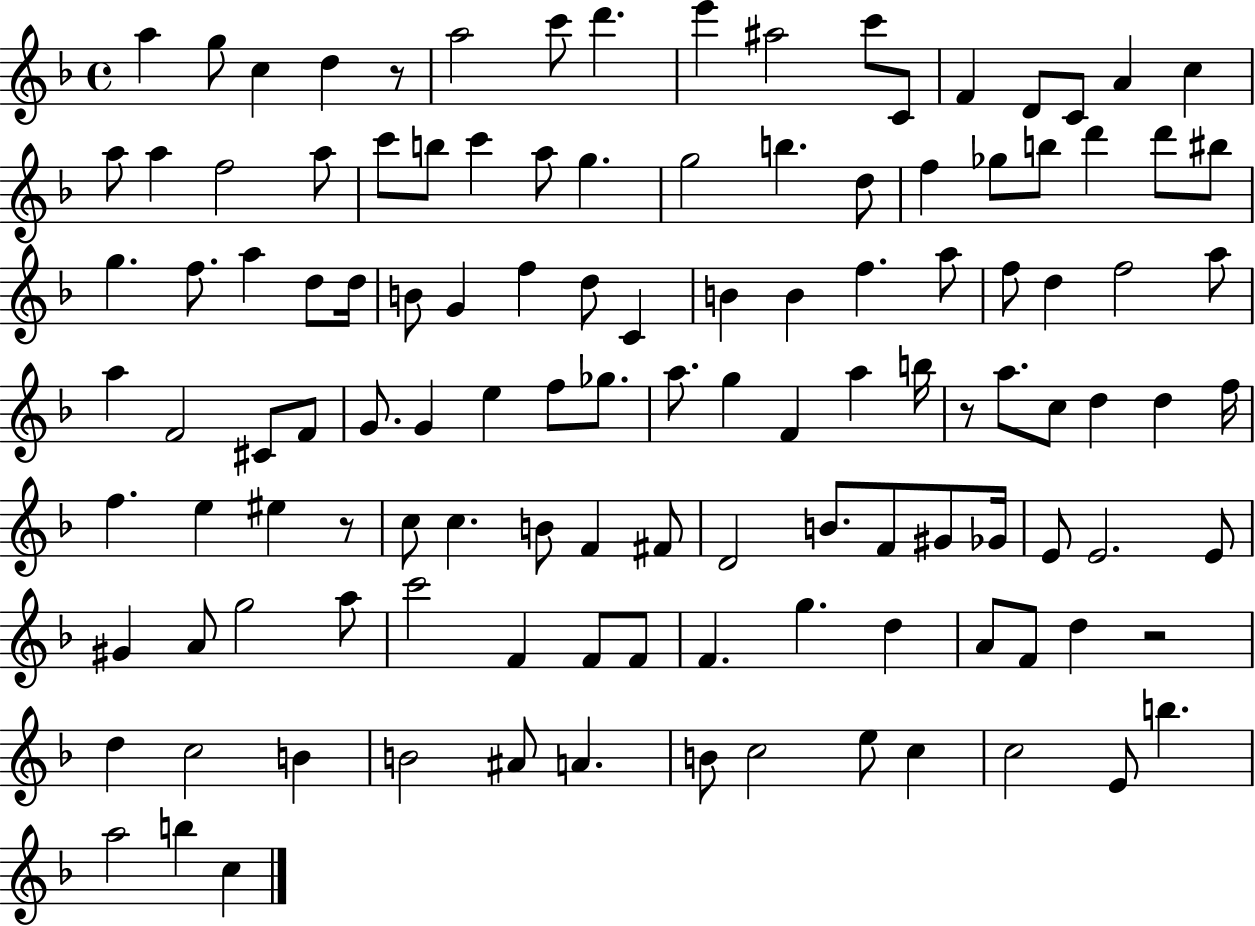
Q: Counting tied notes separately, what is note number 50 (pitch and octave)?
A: D5